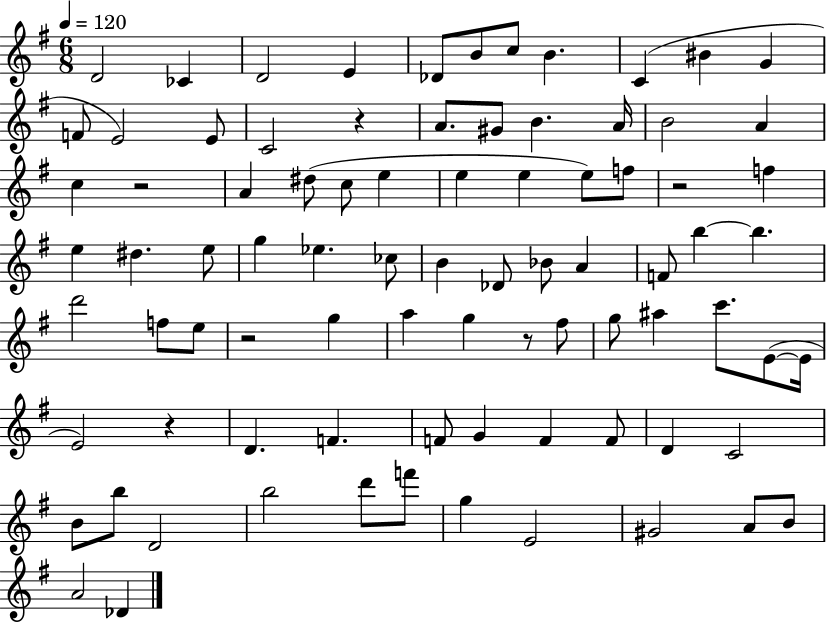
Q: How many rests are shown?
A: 6